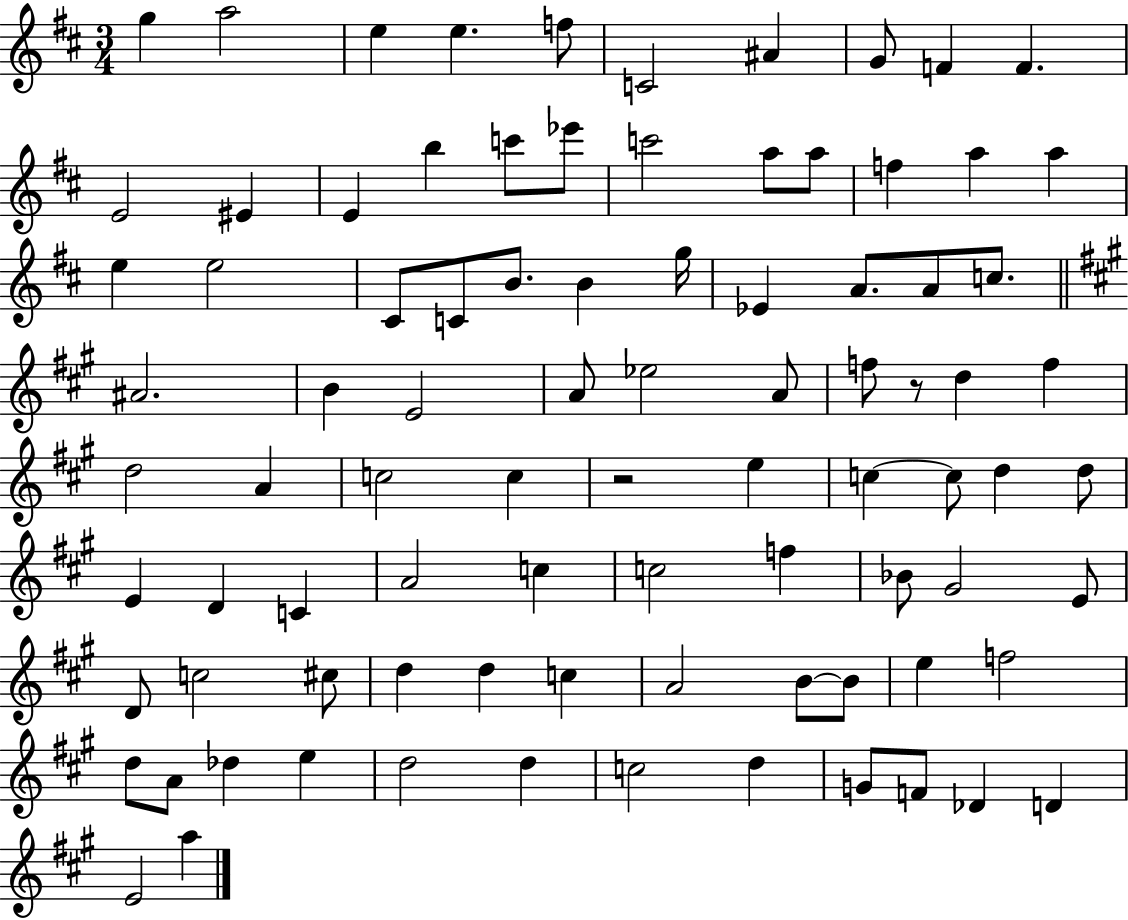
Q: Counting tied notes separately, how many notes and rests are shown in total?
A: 88